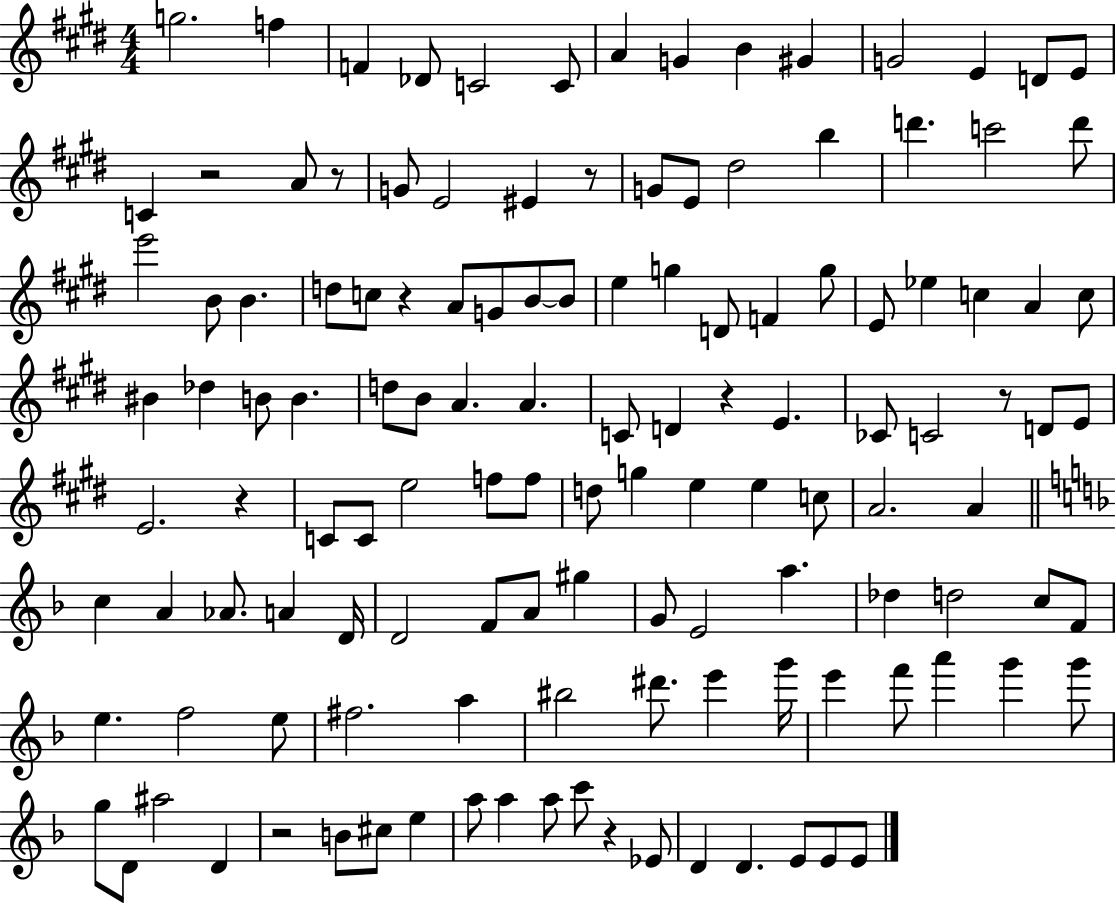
{
  \clef treble
  \numericTimeSignature
  \time 4/4
  \key e \major
  g''2. f''4 | f'4 des'8 c'2 c'8 | a'4 g'4 b'4 gis'4 | g'2 e'4 d'8 e'8 | \break c'4 r2 a'8 r8 | g'8 e'2 eis'4 r8 | g'8 e'8 dis''2 b''4 | d'''4. c'''2 d'''8 | \break e'''2 b'8 b'4. | d''8 c''8 r4 a'8 g'8 b'8~ b'8 | e''4 g''4 d'8 f'4 g''8 | e'8 ees''4 c''4 a'4 c''8 | \break bis'4 des''4 b'8 b'4. | d''8 b'8 a'4. a'4. | c'8 d'4 r4 e'4. | ces'8 c'2 r8 d'8 e'8 | \break e'2. r4 | c'8 c'8 e''2 f''8 f''8 | d''8 g''4 e''4 e''4 c''8 | a'2. a'4 | \break \bar "||" \break \key f \major c''4 a'4 aes'8. a'4 d'16 | d'2 f'8 a'8 gis''4 | g'8 e'2 a''4. | des''4 d''2 c''8 f'8 | \break e''4. f''2 e''8 | fis''2. a''4 | bis''2 dis'''8. e'''4 g'''16 | e'''4 f'''8 a'''4 g'''4 g'''8 | \break g''8 d'8 ais''2 d'4 | r2 b'8 cis''8 e''4 | a''8 a''4 a''8 c'''8 r4 ees'8 | d'4 d'4. e'8 e'8 e'8 | \break \bar "|."
}